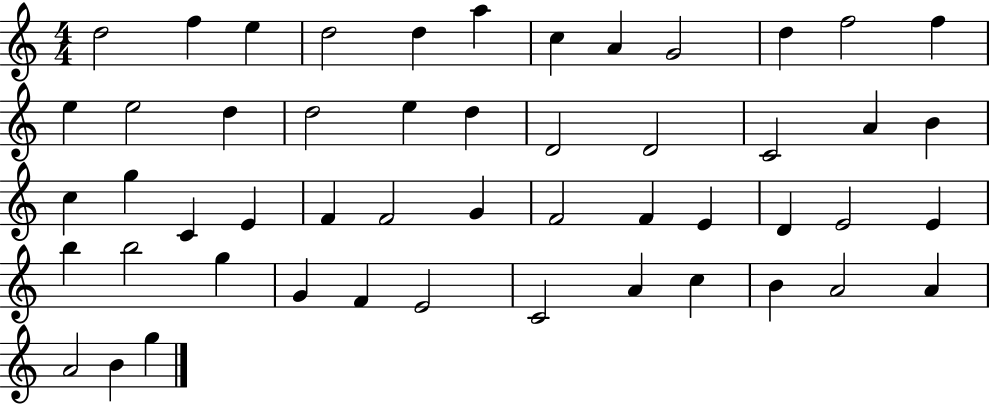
{
  \clef treble
  \numericTimeSignature
  \time 4/4
  \key c \major
  d''2 f''4 e''4 | d''2 d''4 a''4 | c''4 a'4 g'2 | d''4 f''2 f''4 | \break e''4 e''2 d''4 | d''2 e''4 d''4 | d'2 d'2 | c'2 a'4 b'4 | \break c''4 g''4 c'4 e'4 | f'4 f'2 g'4 | f'2 f'4 e'4 | d'4 e'2 e'4 | \break b''4 b''2 g''4 | g'4 f'4 e'2 | c'2 a'4 c''4 | b'4 a'2 a'4 | \break a'2 b'4 g''4 | \bar "|."
}